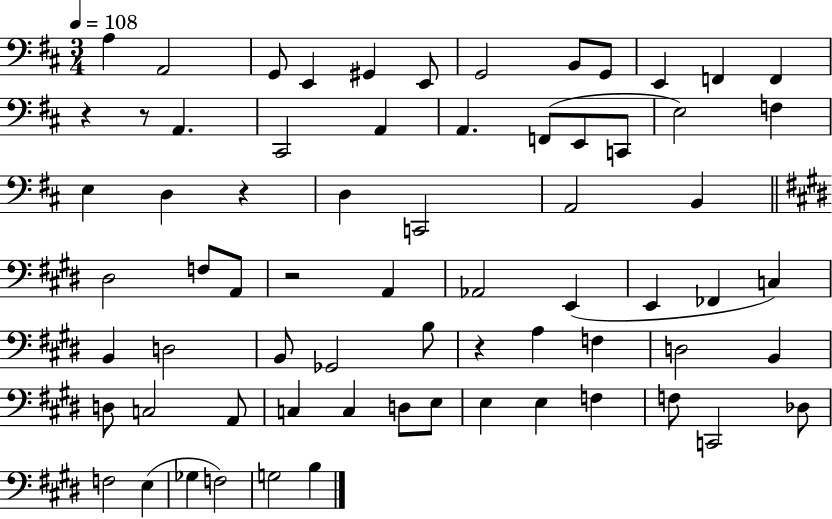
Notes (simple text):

A3/q A2/h G2/e E2/q G#2/q E2/e G2/h B2/e G2/e E2/q F2/q F2/q R/q R/e A2/q. C#2/h A2/q A2/q. F2/e E2/e C2/e E3/h F3/q E3/q D3/q R/q D3/q C2/h A2/h B2/q D#3/h F3/e A2/e R/h A2/q Ab2/h E2/q E2/q Fb2/q C3/q B2/q D3/h B2/e Gb2/h B3/e R/q A3/q F3/q D3/h B2/q D3/e C3/h A2/e C3/q C3/q D3/e E3/e E3/q E3/q F3/q F3/e C2/h Db3/e F3/h E3/q Gb3/q F3/h G3/h B3/q